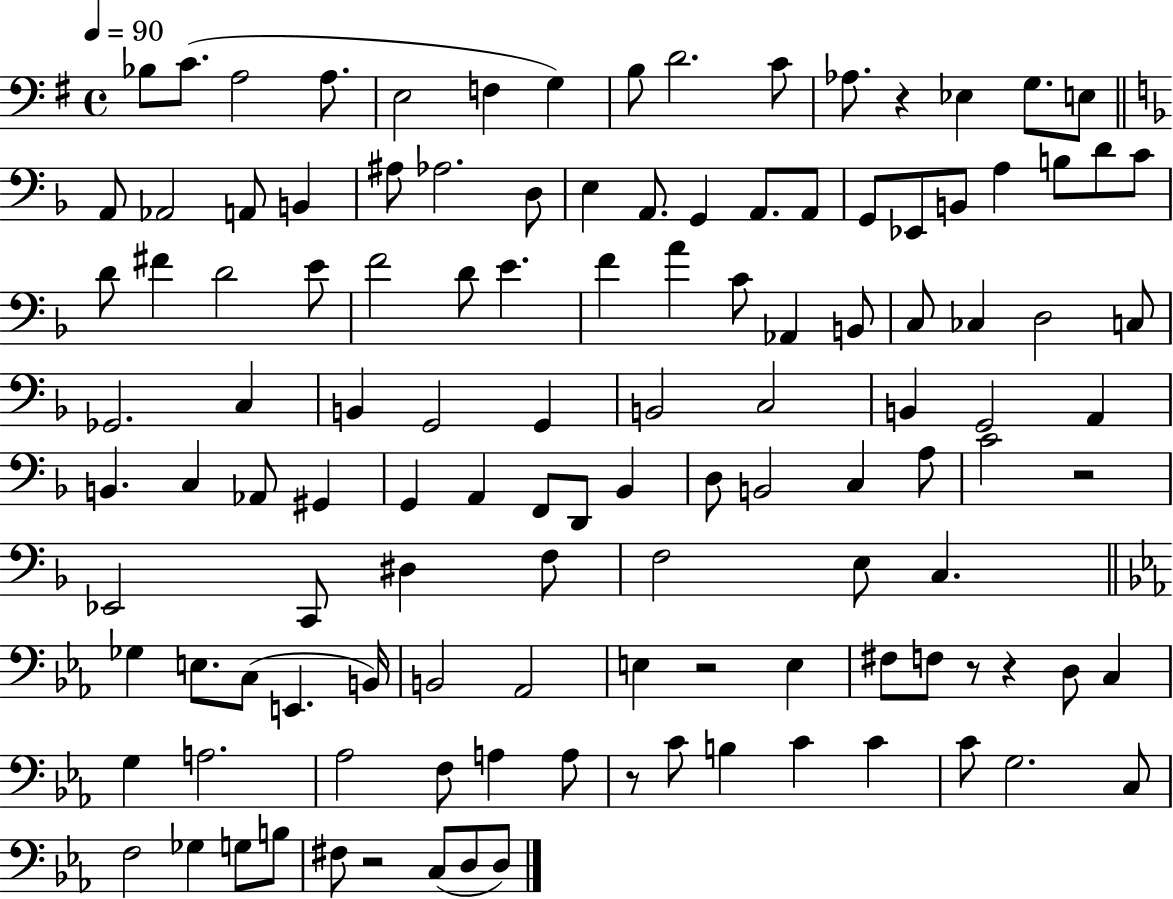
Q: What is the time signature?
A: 4/4